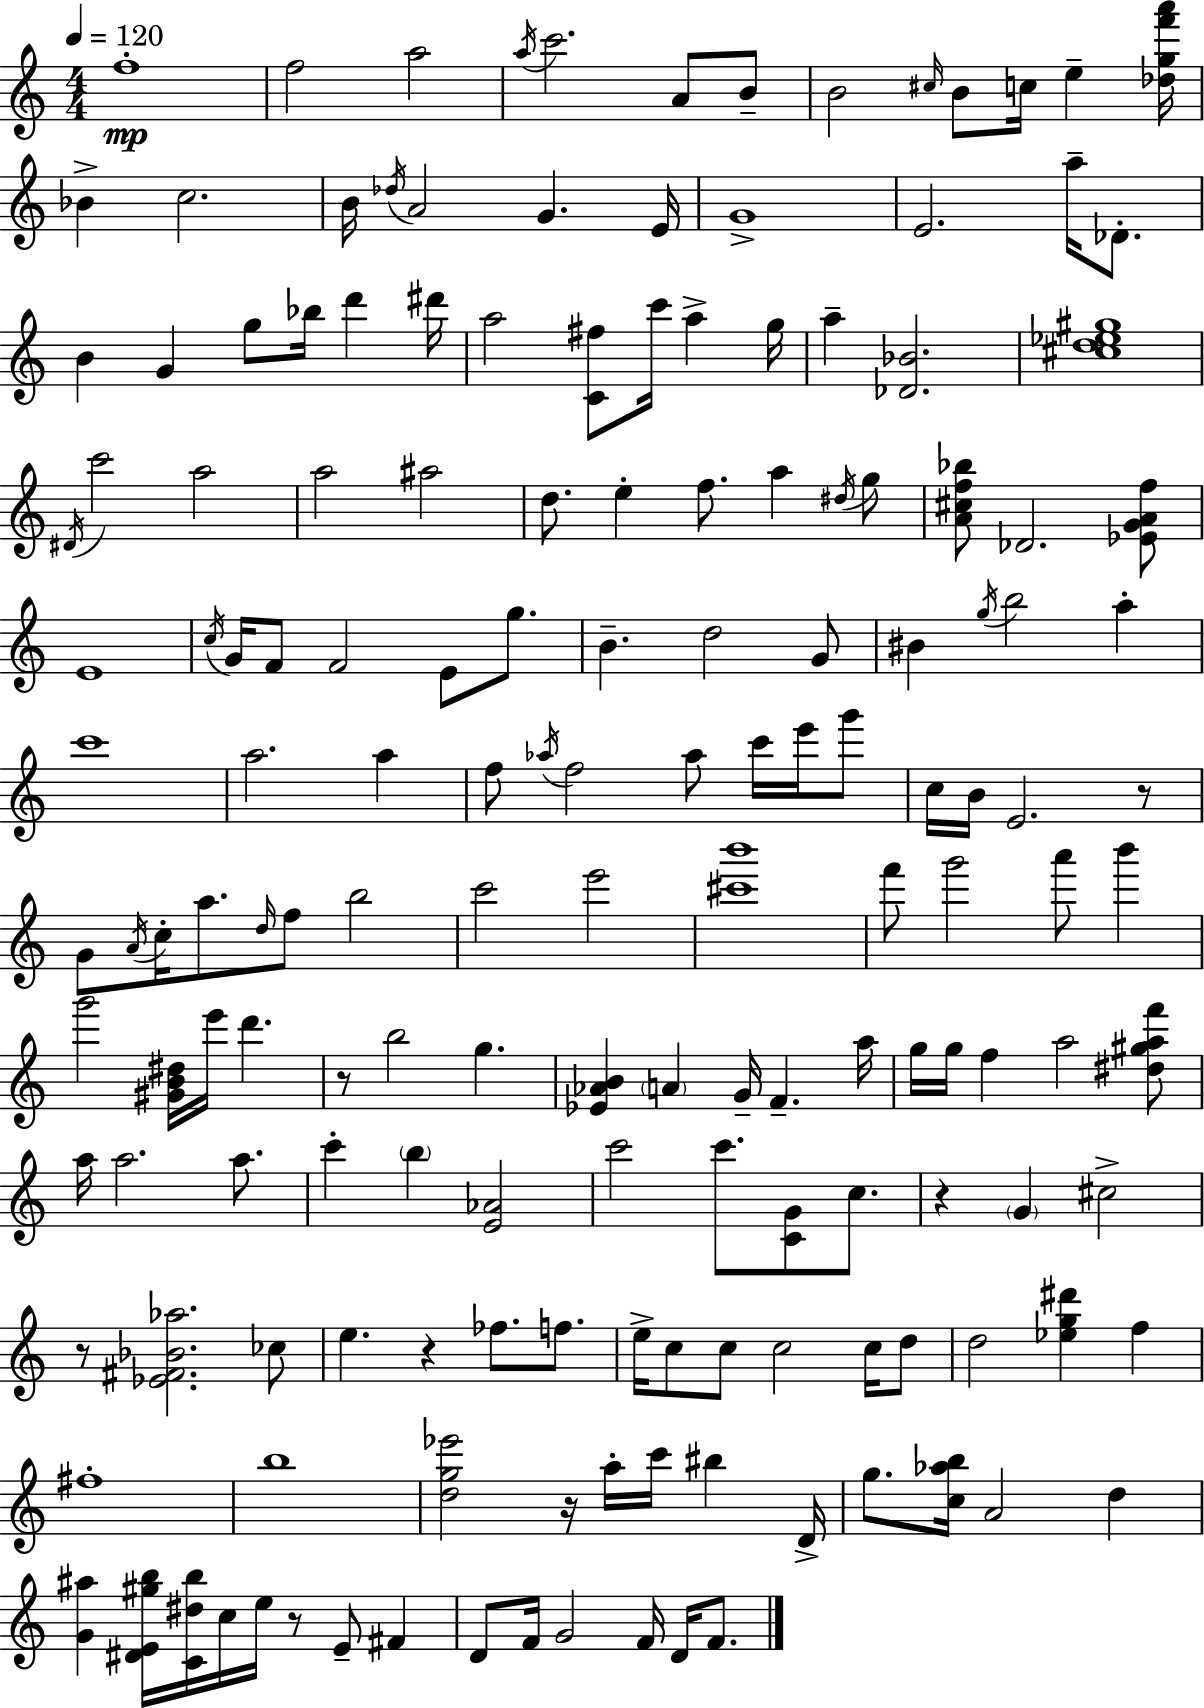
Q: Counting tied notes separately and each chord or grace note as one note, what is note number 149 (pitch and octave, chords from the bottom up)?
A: [C4,D#5,B5]